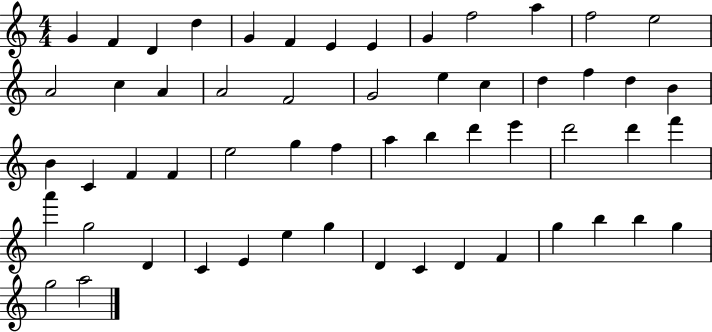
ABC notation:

X:1
T:
M:4/4
L:1/8
K:C
G2 F2 D2 d2 | G2 F2 E2 E2 | G2 f4 a2 | f4 e4 |
A4 c2 A2 | A4 F4 | G4 e2 c2 | d2 f2 d2 B2 |
B2 C2 F2 F2 | e4 g2 f2 | a2 b2 d'2 e'2 | d'4 d'2 f'2 |
a'2 g4 D2 | C2 E2 e2 g2 | D2 C2 D2 F2 | g2 b2 b2 g2 |
g4 a4 |]